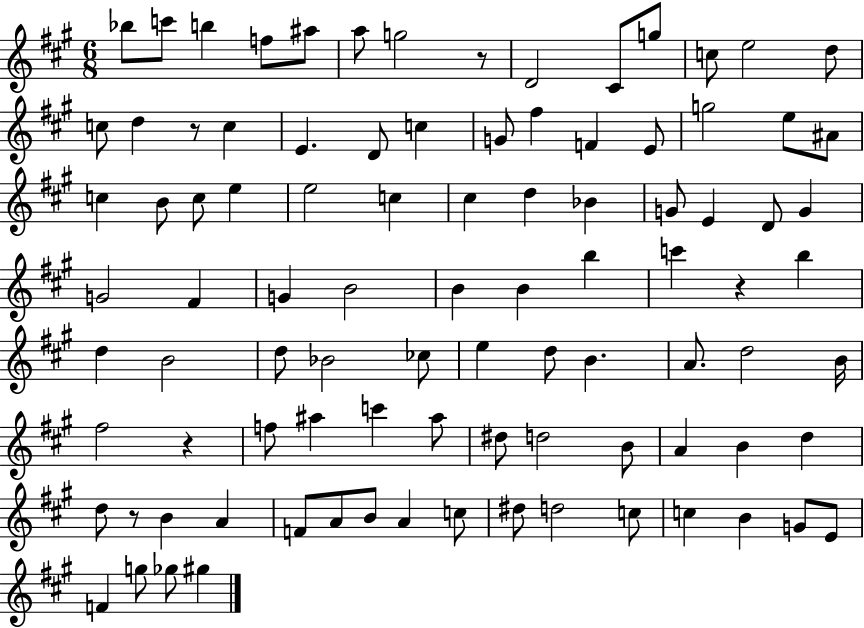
Bb5/e C6/e B5/q F5/e A#5/e A5/e G5/h R/e D4/h C#4/e G5/e C5/e E5/h D5/e C5/e D5/q R/e C5/q E4/q. D4/e C5/q G4/e F#5/q F4/q E4/e G5/h E5/e A#4/e C5/q B4/e C5/e E5/q E5/h C5/q C#5/q D5/q Bb4/q G4/e E4/q D4/e G4/q G4/h F#4/q G4/q B4/h B4/q B4/q B5/q C6/q R/q B5/q D5/q B4/h D5/e Bb4/h Cb5/e E5/q D5/e B4/q. A4/e. D5/h B4/s F#5/h R/q F5/e A#5/q C6/q A#5/e D#5/e D5/h B4/e A4/q B4/q D5/q D5/e R/e B4/q A4/q F4/e A4/e B4/e A4/q C5/e D#5/e D5/h C5/e C5/q B4/q G4/e E4/e F4/q G5/e Gb5/e G#5/q